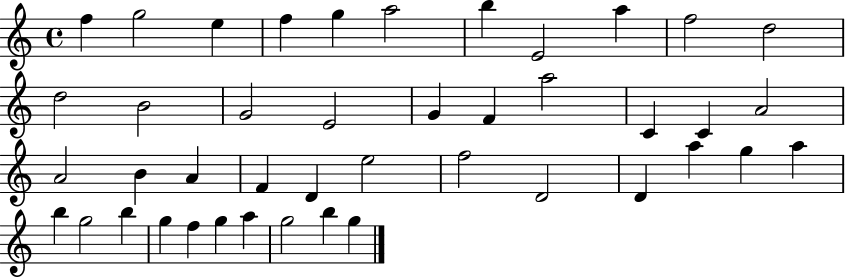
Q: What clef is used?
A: treble